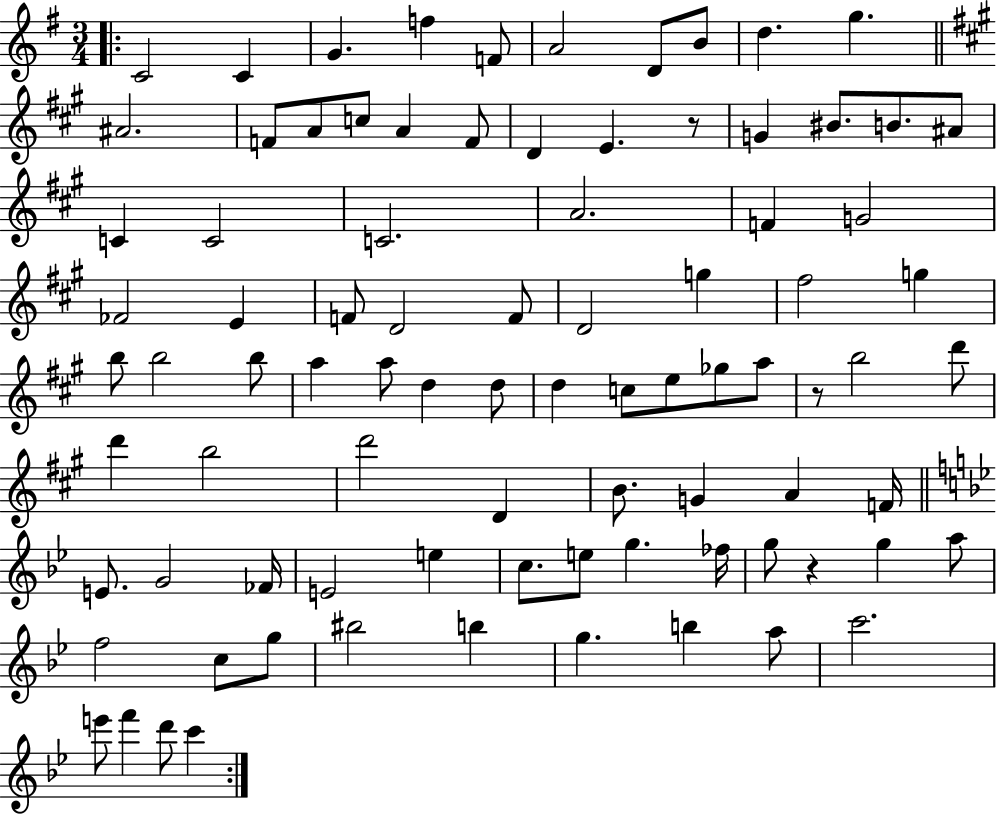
{
  \clef treble
  \numericTimeSignature
  \time 3/4
  \key g \major
  \repeat volta 2 { \bar ".|:" c'2 c'4 | g'4. f''4 f'8 | a'2 d'8 b'8 | d''4. g''4. | \break \bar "||" \break \key a \major ais'2. | f'8 a'8 c''8 a'4 f'8 | d'4 e'4. r8 | g'4 bis'8. b'8. ais'8 | \break c'4 c'2 | c'2. | a'2. | f'4 g'2 | \break fes'2 e'4 | f'8 d'2 f'8 | d'2 g''4 | fis''2 g''4 | \break b''8 b''2 b''8 | a''4 a''8 d''4 d''8 | d''4 c''8 e''8 ges''8 a''8 | r8 b''2 d'''8 | \break d'''4 b''2 | d'''2 d'4 | b'8. g'4 a'4 f'16 | \bar "||" \break \key bes \major e'8. g'2 fes'16 | e'2 e''4 | c''8. e''8 g''4. fes''16 | g''8 r4 g''4 a''8 | \break f''2 c''8 g''8 | bis''2 b''4 | g''4. b''4 a''8 | c'''2. | \break e'''8 f'''4 d'''8 c'''4 | }
}